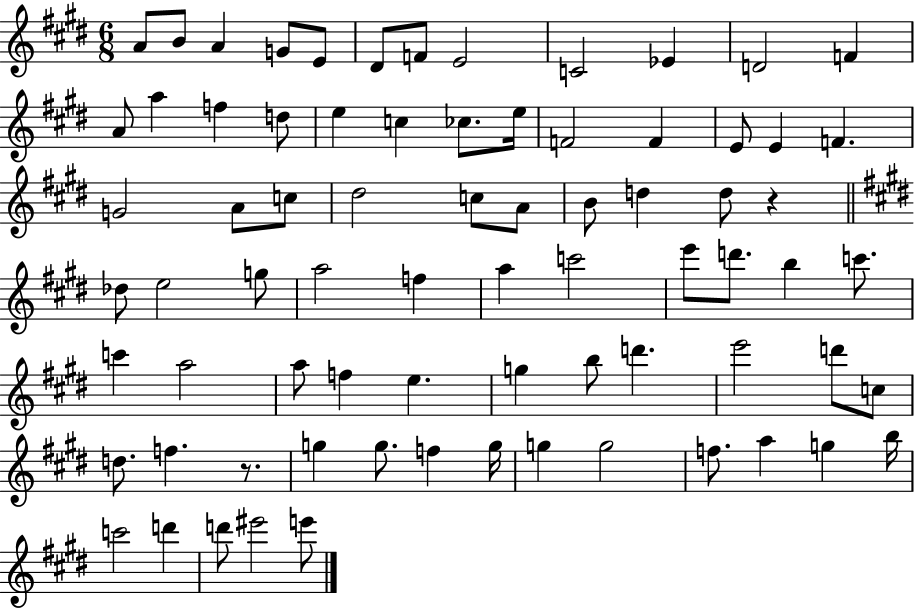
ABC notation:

X:1
T:
M:6/8
L:1/8
K:E
A B A2 =G E | D =F E4 | =C4 _E2 | =D4 =F2 |
A a2 =f2 =d | e2 =c2 _c3/2 e/2 | =F4 =F2 | E E2 =F3 |
=G4 A =c | d4 =c A | B =d2 =d z2 ||
K:E
_d e4 =g | a4 =f2 | a2 =c'4 | e' =d'3/2 b2 =c'3/2 |
=c'2 a4 | a =f2 e3 | =g2 b =d'3 | e'4 =d' =c |
=d3/2 =f3 z3/2 | =g2 =g3/2 =f2 =g/2 | =g2 =g4 | =f3/2 a2 =g2 b/2 |
=c'4 =d'2 | =d' ^e'4 =e' |]